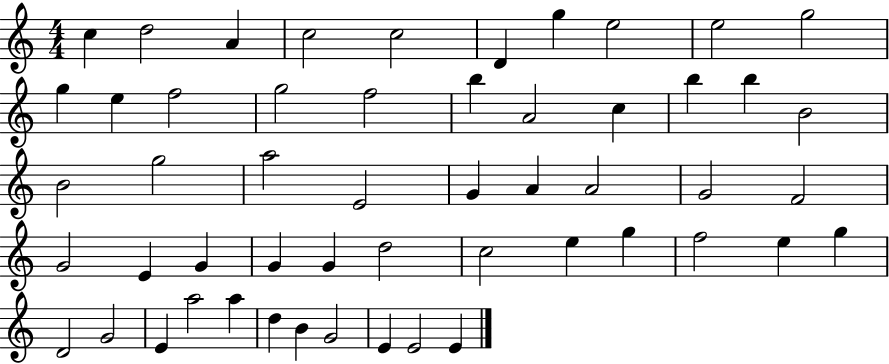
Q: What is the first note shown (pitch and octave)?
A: C5